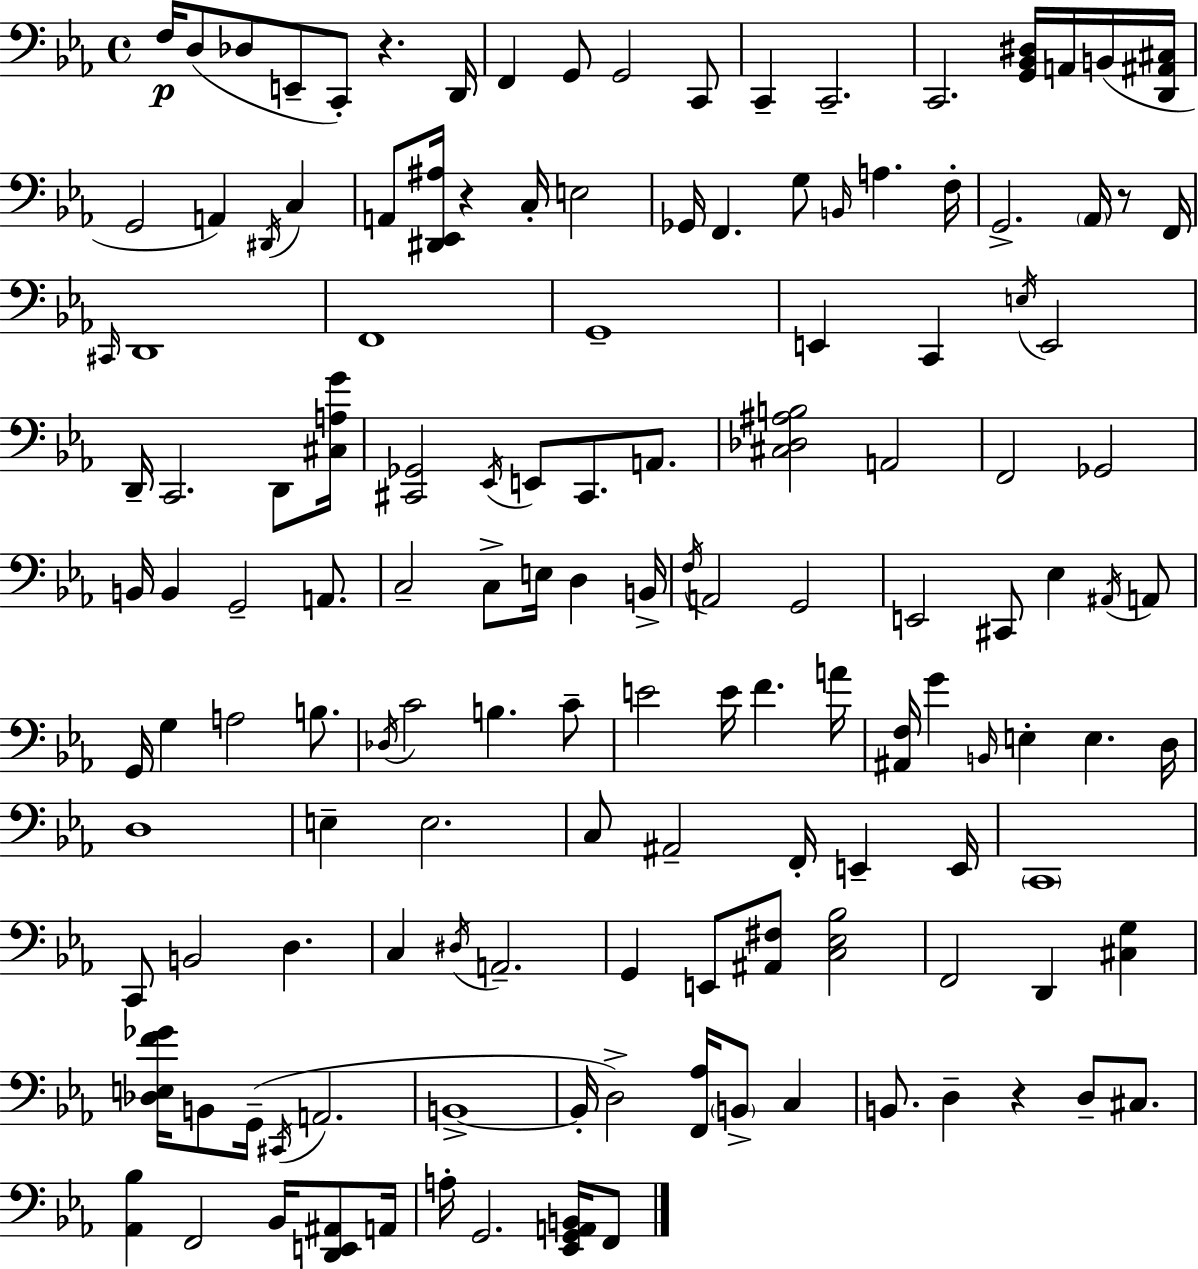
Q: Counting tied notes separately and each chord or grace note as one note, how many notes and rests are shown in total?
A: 140